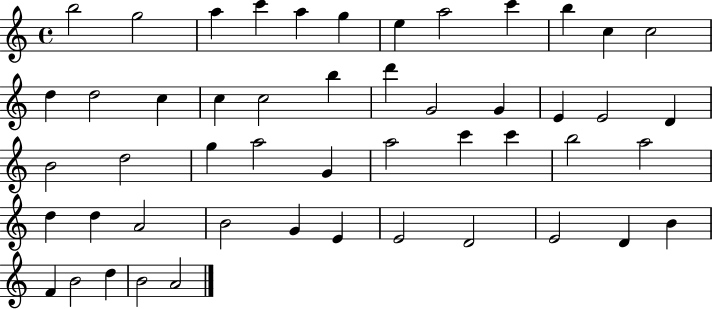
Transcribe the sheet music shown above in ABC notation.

X:1
T:
M:C
L:1/8
K:C
b4 g4 | a2 c'2 a2 g2 | e2 a4 c'2 | b2 c2 c4 |
d2 d4 c2 | c2 c4 b2 | d'2 G4 G2 | E2 E4 D2 |
B4 d4 | g2 a4 G2 | a4 c'2 c'2 | b4 a4 |
d2 d2 A4 | B4 G2 E2 | E4 D4 | E4 D2 B2 |
F2 B4 d2 | B4 A4 |]